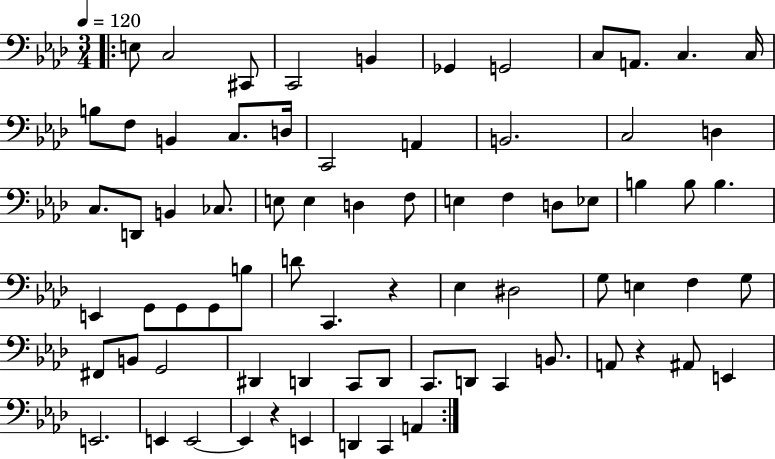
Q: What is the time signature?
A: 3/4